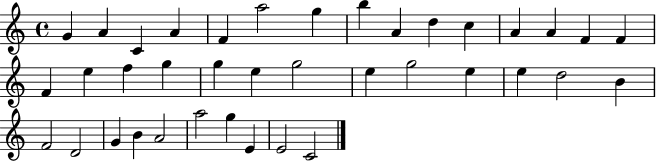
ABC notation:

X:1
T:
M:C
L:1/8
K:C
G2 A2 C2 A2 | F2 a4 g2 | b2 A2 d2 c2 | A2 A2 F2 F2 |
F2 e2 f2 g2 | g2 e2 g4 | e2 g4 e2 | e2 d4 B2 |
F4 D4 | G2 B2 A4 | a4 g2 E2 | E4 C4 |]